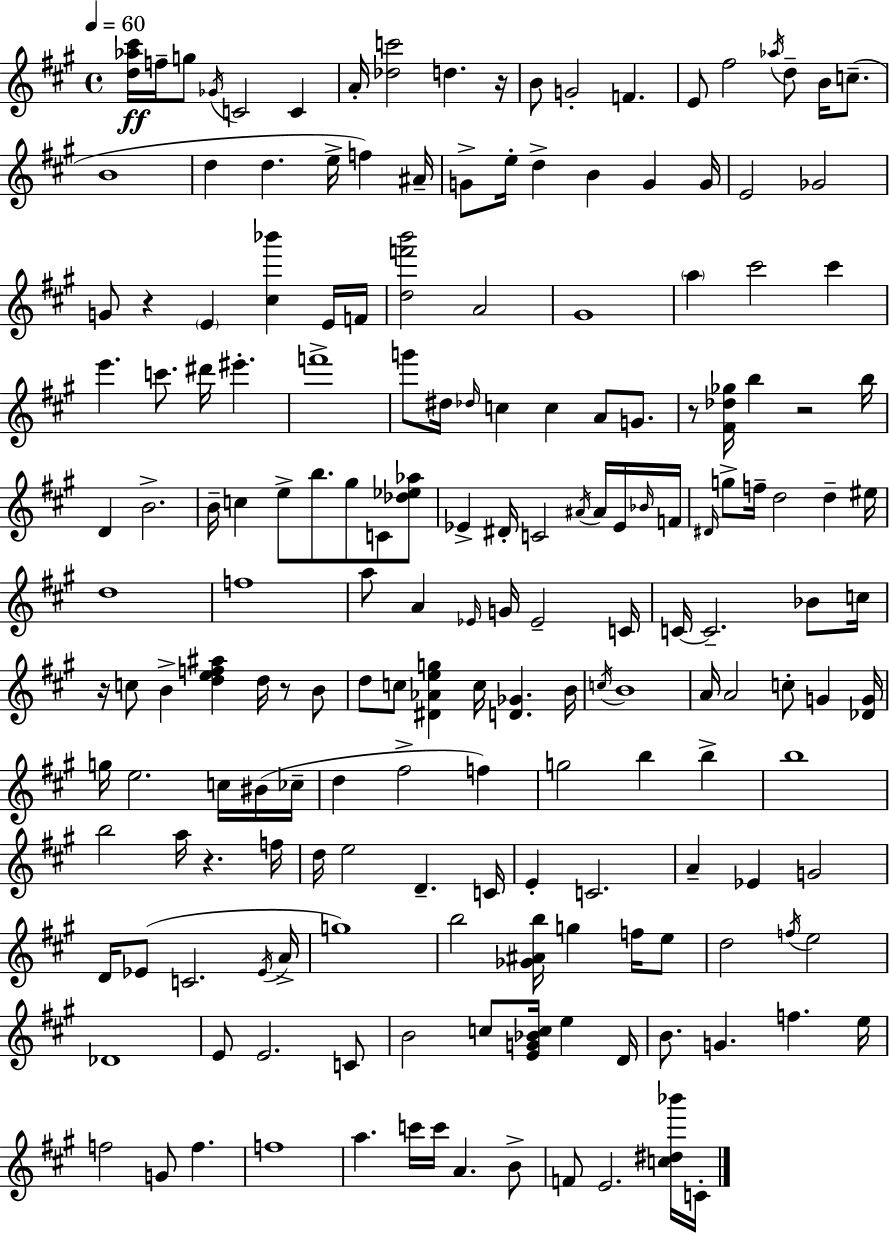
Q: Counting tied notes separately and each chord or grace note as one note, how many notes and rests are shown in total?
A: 182